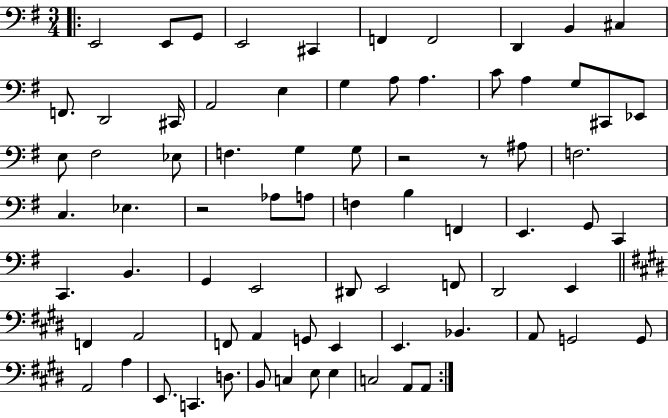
E2/h E2/e G2/e E2/h C#2/q F2/q F2/h D2/q B2/q C#3/q F2/e. D2/h C#2/s A2/h E3/q G3/q A3/e A3/q. C4/e A3/q G3/e C#2/e Eb2/e E3/e F#3/h Eb3/e F3/q. G3/q G3/e R/h R/e A#3/e F3/h. C3/q. Eb3/q. R/h Ab3/e A3/e F3/q B3/q F2/q E2/q. G2/e C2/q C2/q. B2/q. G2/q E2/h D#2/e E2/h F2/e D2/h E2/q F2/q A2/h F2/e A2/q G2/e E2/q E2/q. Bb2/q. A2/e G2/h G2/e A2/h A3/q E2/e. C2/q. D3/e. B2/e C3/q E3/e E3/q C3/h A2/e A2/e